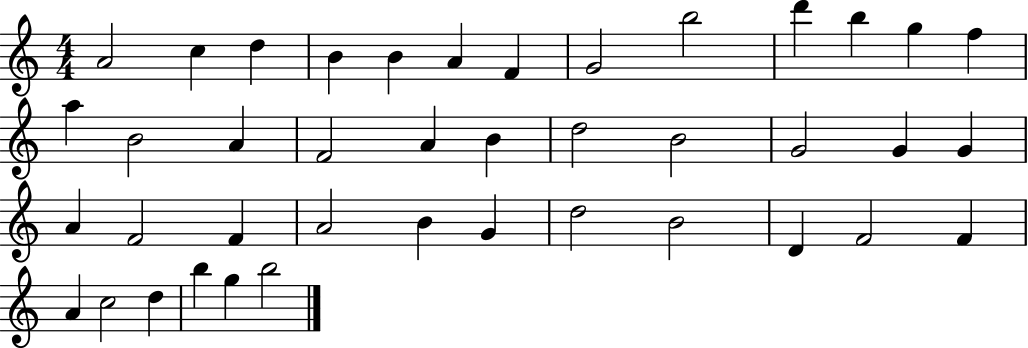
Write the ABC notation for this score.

X:1
T:
M:4/4
L:1/8
K:C
A4 c2 d2 | B2 B2 A2 F2 | G4 b4 | d'2 b2 g2 f2 |
a2 B4 A2 | F4 A2 B2 | d4 B4 | G4 G2 G2 |
A2 F4 F2 | A4 B2 G2 | d4 B4 | D2 F4 F2 |
A2 c4 d2 | b2 g2 b4 |]